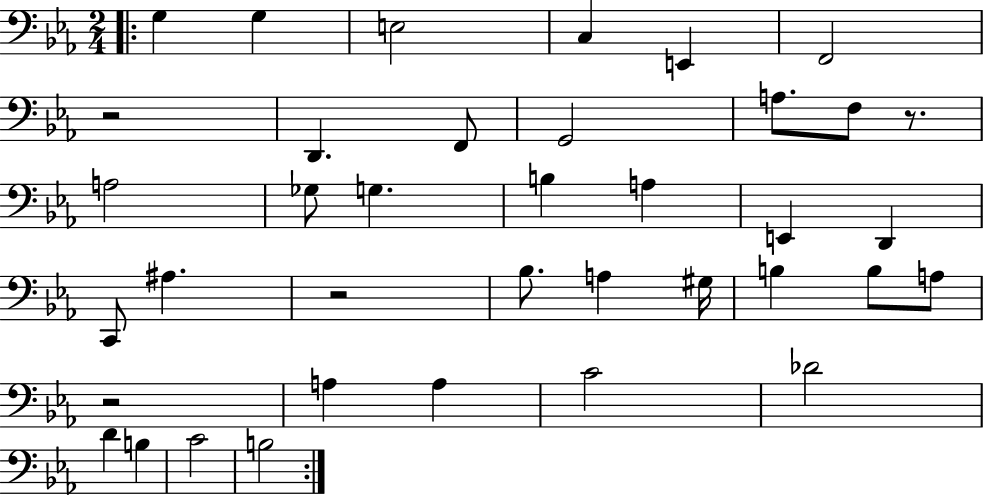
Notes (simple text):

G3/q G3/q E3/h C3/q E2/q F2/h R/h D2/q. F2/e G2/h A3/e. F3/e R/e. A3/h Gb3/e G3/q. B3/q A3/q E2/q D2/q C2/e A#3/q. R/h Bb3/e. A3/q G#3/s B3/q B3/e A3/e R/h A3/q A3/q C4/h Db4/h D4/q B3/q C4/h B3/h